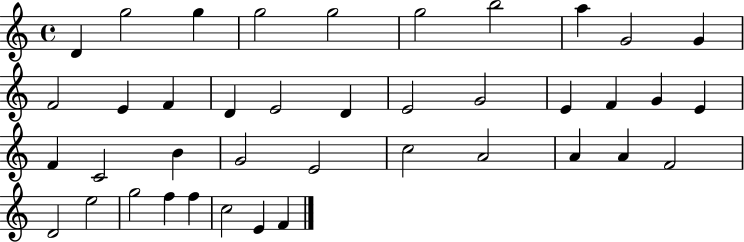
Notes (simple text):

D4/q G5/h G5/q G5/h G5/h G5/h B5/h A5/q G4/h G4/q F4/h E4/q F4/q D4/q E4/h D4/q E4/h G4/h E4/q F4/q G4/q E4/q F4/q C4/h B4/q G4/h E4/h C5/h A4/h A4/q A4/q F4/h D4/h E5/h G5/h F5/q F5/q C5/h E4/q F4/q